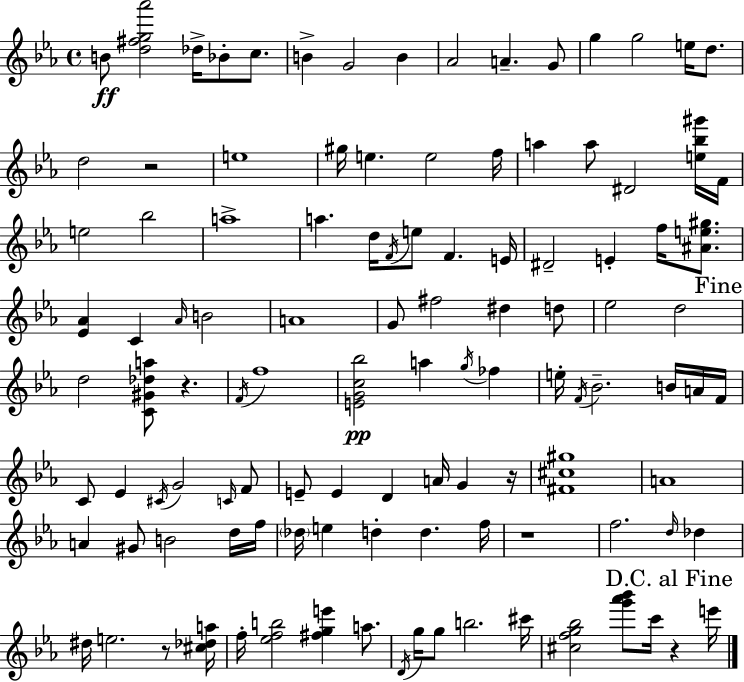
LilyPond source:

{
  \clef treble
  \time 4/4
  \defaultTimeSignature
  \key ees \major
  b'8\ff <d'' fis'' g'' aes'''>2 des''16-> bes'8-. c''8. | b'4-> g'2 b'4 | aes'2 a'4.-- g'8 | g''4 g''2 e''16 d''8. | \break d''2 r2 | e''1 | gis''16 e''4. e''2 f''16 | a''4 a''8 dis'2 <e'' bes'' gis'''>16 f'16 | \break e''2 bes''2 | a''1-> | a''4. d''16 \acciaccatura { f'16 } e''8 f'4. e'16 | dis'2-- e'4-. f''16 <ais' e'' gis''>8. | \break <ees' aes'>4 c'4 \grace { aes'16 } b'2 | a'1 | g'8 fis''2 dis''4 d''8 | ees''2 d''2 | \break \once \override Score.RehearsalMark.break-visibility = #begin-of-line-invisible \once \override Score.RehearsalMark.self-alignment-X = #RIGHT \mark "Fine" d''2 <c' gis' des'' a''>8 r4. | \acciaccatura { f'16 } f''1 | <e' g' c'' bes''>2\pp a''4 \acciaccatura { g''16 } fes''4 | e''16-. \acciaccatura { f'16 } bes'2.-- b'16 a'16 f'16 | \break c'8 ees'4 \acciaccatura { cis'16 } g'2 \grace { c'16 } f'8 | e'8-- e'4 d'4 a'16 g'4 r16 | <fis' cis'' gis''>1 | a'1 | \break a'4 gis'8 b'2 d''16 f''16 | \parenthesize des''16 e''4 d''4-. d''4. f''16 | r1 | f''2. \grace { d''16 } des''4 | \break dis''16 e''2. r8 <cis'' des'' a''>16 | f''16-. <ees'' f'' b''>2 <fis'' g'' e'''>4 a''8. | \acciaccatura { d'16 } g''16 g''8 b''2. cis'''16 | <cis'' f'' g'' bes''>2 <g''' aes''' bes'''>8 c'''16 r4 e'''16 | \break \once \override Score.RehearsalMark.break-visibility = #begin-of-line-invisible \once \override Score.RehearsalMark.self-alignment-X = #RIGHT \mark "D.C. al Fine" \bar "|."
}